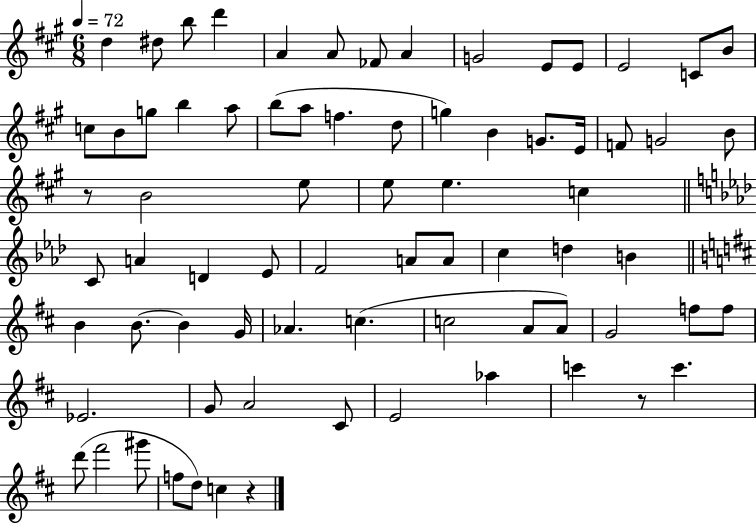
D5/q D#5/e B5/e D6/q A4/q A4/e Fb4/e A4/q G4/h E4/e E4/e E4/h C4/e B4/e C5/e B4/e G5/e B5/q A5/e B5/e A5/e F5/q. D5/e G5/q B4/q G4/e. E4/s F4/e G4/h B4/e R/e B4/h E5/e E5/e E5/q. C5/q C4/e A4/q D4/q Eb4/e F4/h A4/e A4/e C5/q D5/q B4/q B4/q B4/e. B4/q G4/s Ab4/q. C5/q. C5/h A4/e A4/e G4/h F5/e F5/e Eb4/h. G4/e A4/h C#4/e E4/h Ab5/q C6/q R/e C6/q. D6/e F#6/h G#6/e F5/e D5/e C5/q R/q